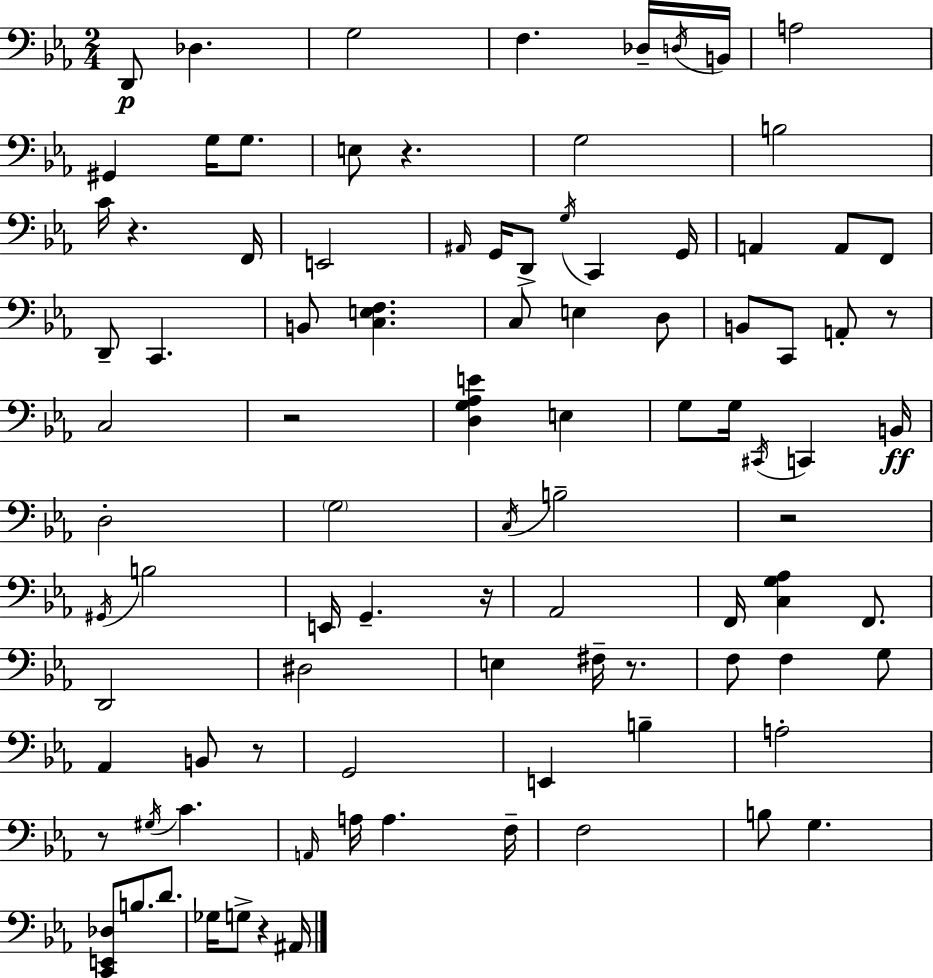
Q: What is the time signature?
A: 2/4